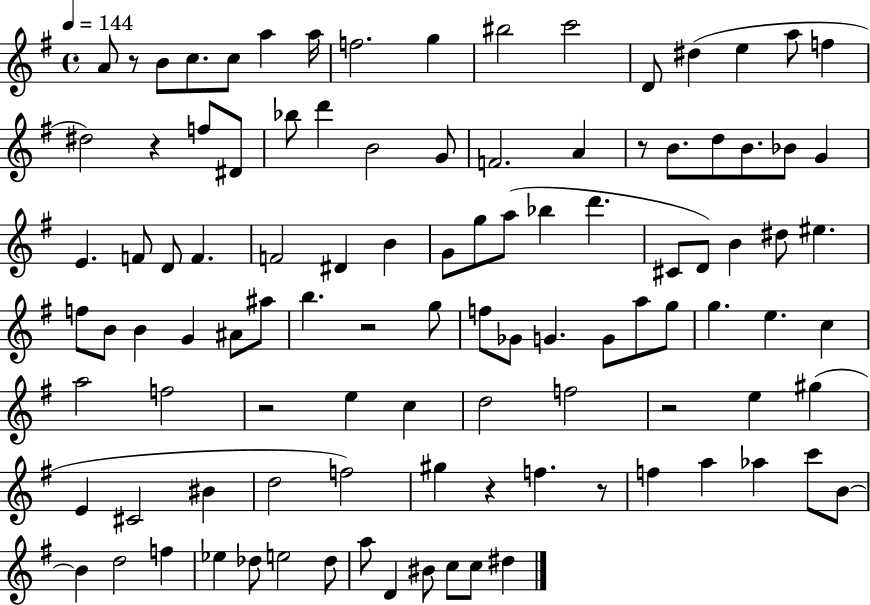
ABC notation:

X:1
T:
M:C
L:1/8
Q:1/4=144
K:G
A z B c3/2 c a2 a/2 | =f6 g2 | ^b4 c'4 | D (^d2 e2 a =f2 |
^d4) z2 =f ^D | _b d'2 =B4 G | =F6 A2 | z B3/2 d B3/2 _B G2 |
E3 =F D =F3 | =F4 ^D2 B2 | G g (a _b2 d'3 | ^C D) B2 ^d ^e3 |
=f B B2 G2 ^A ^a | b3 z4 g | =f _G =G3 =G a =g | g3 e3 c2 |
a4 =f4 | z4 e2 c2 | d4 =f4 | z4 e2 (^g2 |
E2 ^C4 ^B2 | d4 =f4) | ^g2 z2 =f3 z | =f2 a2 _a2 c' B- |
B2 d4 =f2 | _e2 _d =e4 _d | a D2 ^B c c ^d2 |]